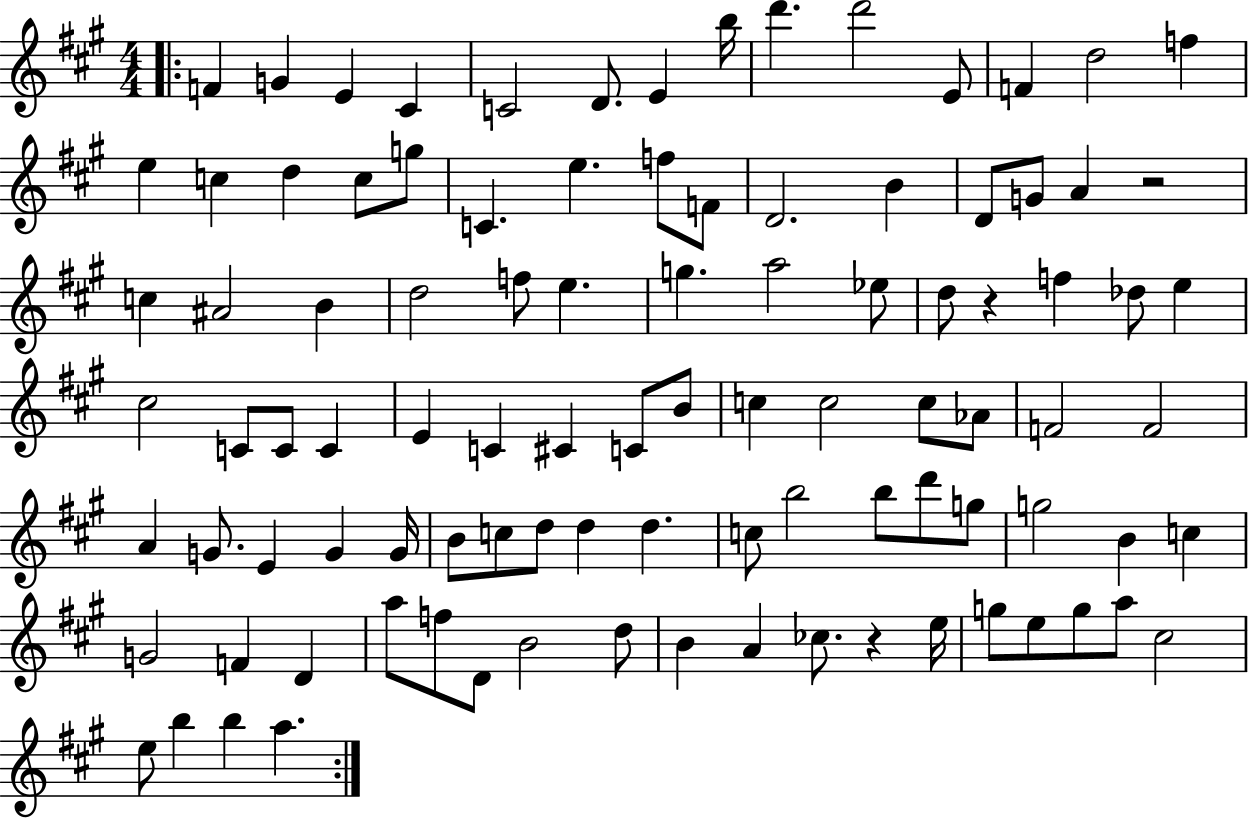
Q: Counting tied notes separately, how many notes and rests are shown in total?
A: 98